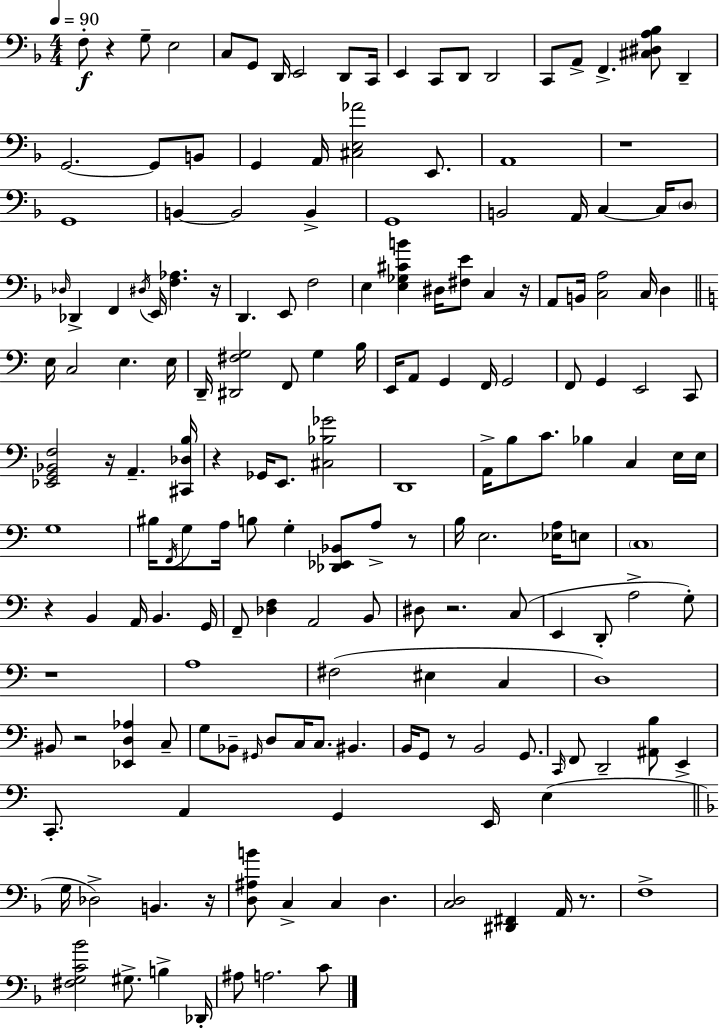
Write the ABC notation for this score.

X:1
T:
M:4/4
L:1/8
Q:1/4=90
K:Dm clef=bass
!f!.F, z2 !tenuto!G, E,4 | C, G,, D,,/2 E,,4 D,, C,,/2 | E,,2 C,, D,, D,,4 | C,, !accent!A,, !accent!F,,3 [^C,^D,A,B,] !tenuto!=D,,2 |
G,,6- G,, =B,, | G,,2 A,,/2 [^C,E,_A]4 E,,3/2 | A,,8 | z8 |
G,,8 | =B,,2- =B,,4 !accent!=B,,2 | G,,8 | =B,,4 A,,/2 C,2- C,/2 D, |
{_D,/2} !accent!_D,,2 F,,2 {/^D,/2} E,,/2 [F,_A,]3 z/2 | D,,3 E,, F,4 | E,2 [E,_G,^C=B]2 ^D,/2 [^F,E] =C,2 z/2 | A,, =B,,/2 [C,A,]4 C,/2 D,2 ||
K:C clef=bass
E,/2 C,4 E,3 E,/2 | !tenuto!D,,/2 [^D,,^F,G,]4 =F,, G,2 B,/2 | E,,/2 A,, G,,2 F,,/2 G,,4 | F,, G,,2 E,,4 C,, |
[_E,,G,,_B,,F,]4 z/2 !tenuto!A,,3 [^C,,_D,=B,]/2 | z2 _G,,/2 E,,3/2 [^C,_B,_G]4 | D,,8 | !accent!A,,/2 B, C3/2 _B,2 C,2 E,/2 E,/2 |
G,8 | ^B,/2 {/F,,/2} G, A,/2 =B, .G,2 [_D,,_E,,_B,,] !accent!A, z | B,/2 E,6 [_E,A,]/2 =E, | C,8 |
z2 B,,2 A,,/2 B,,3 G,,/2 | !tenuto!F,, [_D,F,]2 A,,4 B,, | ^D, z6 (C, | E,,2 .D,, !accent!A,4 .G,) |
z8 | A,8 | (^F,4 ^E,2 C,2 | D,8) |
^B,, z4 [_E,,D,_A,]2 !tenuto!C, | G, !tenuto!_B,, {^G,,/2} D, C,/2 C,3/2 ^B,,3 | B,,/2 G,, z B,,4 G,,3/2 | {C,,/2} F,, !tenuto!D,,4 [^A,,B,] !accent!E,,2 |
.C,,3/2 A,,2 G,,2 E,,/2 (E,2 ||
K:F clef=bass
G,/2 !accent!_D,4) =B,,3 z/2 | [D,^A,=B] !accent!C,2 C,2 D,3 | [C,D,]4 [^D,,^F,,]2 A,,/2 z3/2 | !accent!F,8 |
[^F,G,CB]4 !accent!^G,3/2 !accent!=B,2 ._D,,/2 | ^A, =A,6 C |]